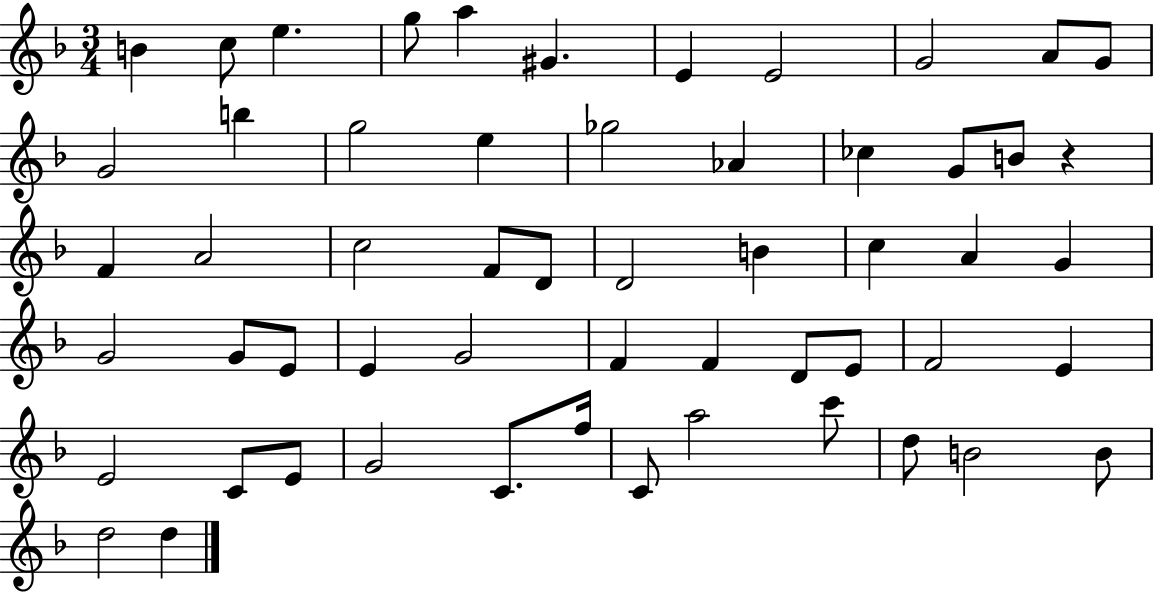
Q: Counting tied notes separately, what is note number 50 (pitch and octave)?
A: C6